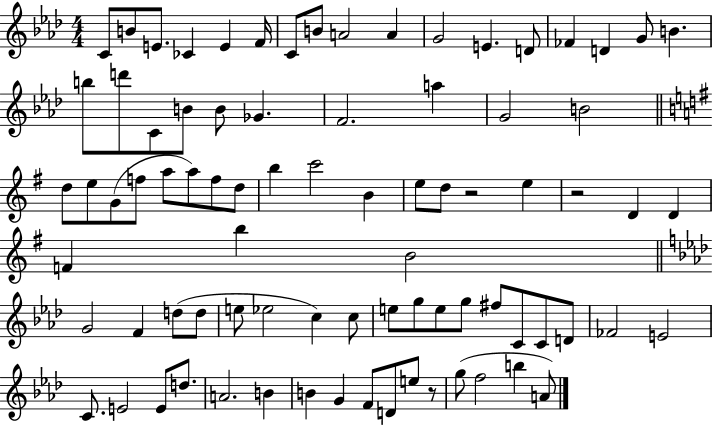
{
  \clef treble
  \numericTimeSignature
  \time 4/4
  \key aes \major
  c'8 b'8 e'8. ces'4 e'4 f'16 | c'8 b'8 a'2 a'4 | g'2 e'4. d'8 | fes'4 d'4 g'8 b'4. | \break b''8 d'''8 c'8 b'8 b'8 ges'4. | f'2. a''4 | g'2 b'2 | \bar "||" \break \key g \major d''8 e''8 g'8( f''8 a''8 a''8) f''8 d''8 | b''4 c'''2 b'4 | e''8 d''8 r2 e''4 | r2 d'4 d'4 | \break f'4 b''4 b'2 | \bar "||" \break \key aes \major g'2 f'4 d''8( d''8 | e''8 ees''2 c''4) c''8 | e''8 g''8 e''8 g''8 fis''8 c'8 c'8 d'8 | fes'2 e'2 | \break c'8. e'2 e'8 d''8. | a'2. b'4 | b'4 g'4 f'8 d'8 e''8 r8 | g''8( f''2 b''4 a'8) | \break \bar "|."
}